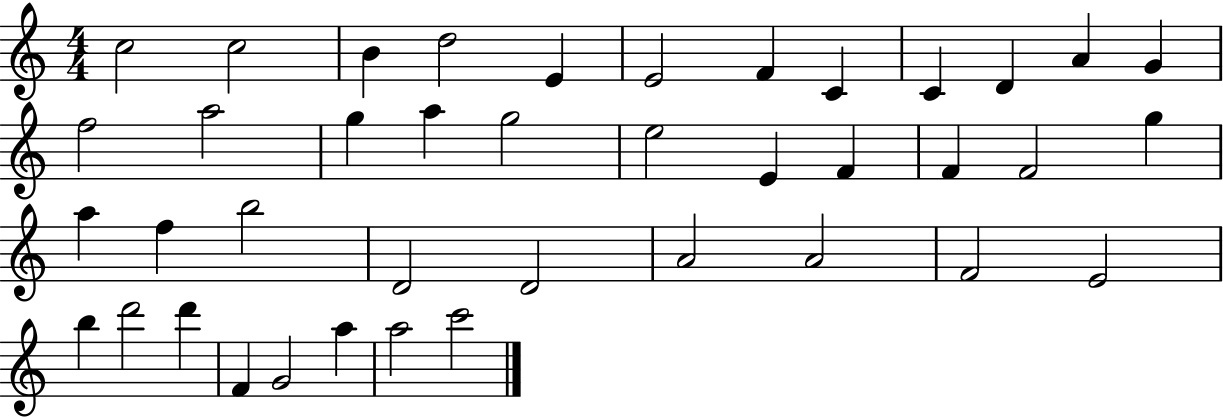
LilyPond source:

{
  \clef treble
  \numericTimeSignature
  \time 4/4
  \key c \major
  c''2 c''2 | b'4 d''2 e'4 | e'2 f'4 c'4 | c'4 d'4 a'4 g'4 | \break f''2 a''2 | g''4 a''4 g''2 | e''2 e'4 f'4 | f'4 f'2 g''4 | \break a''4 f''4 b''2 | d'2 d'2 | a'2 a'2 | f'2 e'2 | \break b''4 d'''2 d'''4 | f'4 g'2 a''4 | a''2 c'''2 | \bar "|."
}